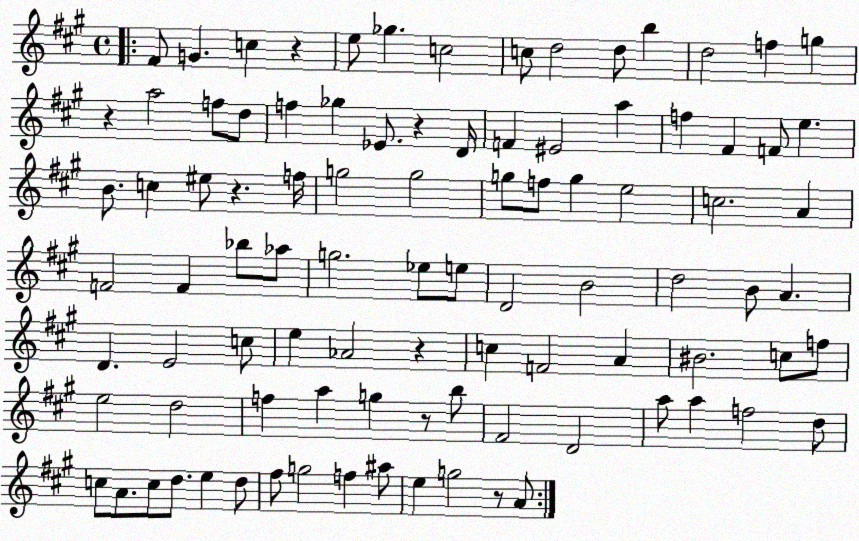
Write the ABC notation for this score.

X:1
T:
M:C
L:1/8
K:A
|: F =G3 =c2 z2 | e _g3 =c4 | =c d4 d b2 | d4 =f2 =g2 |
z2 a4 =f d | =f2 _g2 _E3/2 z2 D/2 | =F2 ^E4 a2 | =f2 ^F2 =F e3 |
B3/2 =c2 ^e z3 =f/2 | =g4 =g4 | =g =f =g2 e4 | =c6 A2 |
=F4 =F2 _b _a | =g6 _e =e | D4 B4 | d4 B A3 |
D3 E4 =c | e2 _A4 z2 | =c2 =F4 A2 | ^B6 =c =f |
e4 d4 | =f2 a2 =g2 z b | F4 D4 | a a2 =f4 d |
=c A3/2 =c d3/2 e2 d | f =g4 =f2 ^a | e2 =g4 z A :|